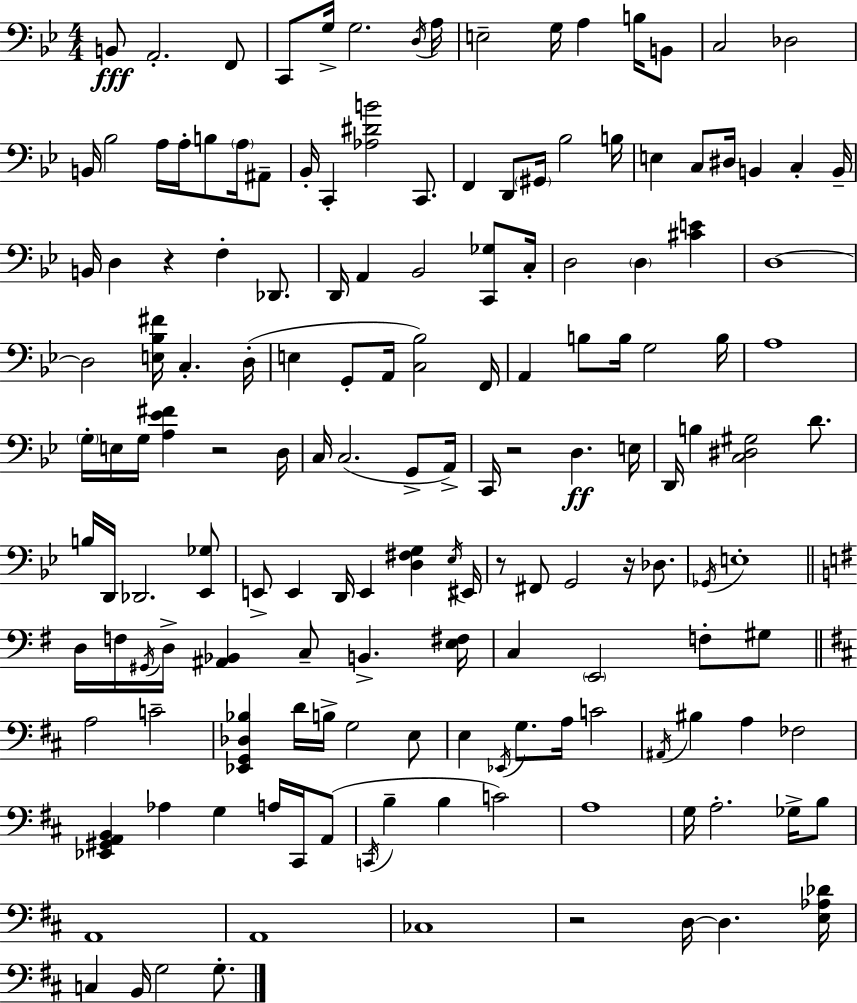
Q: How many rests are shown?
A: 6